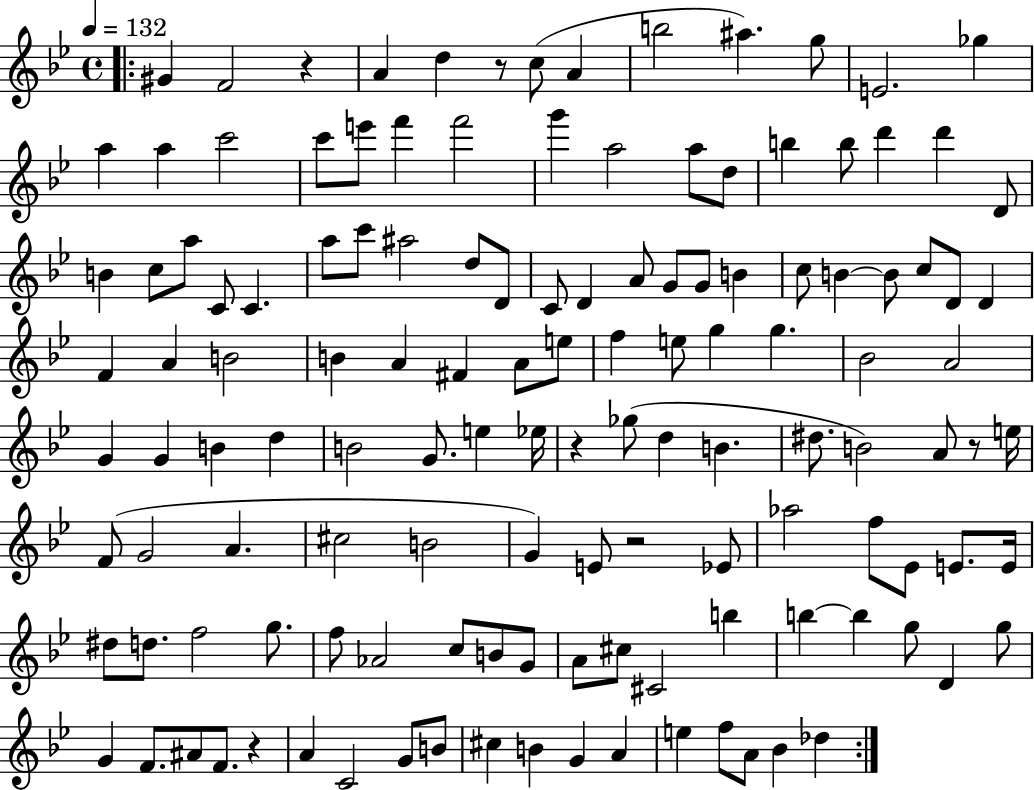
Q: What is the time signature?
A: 4/4